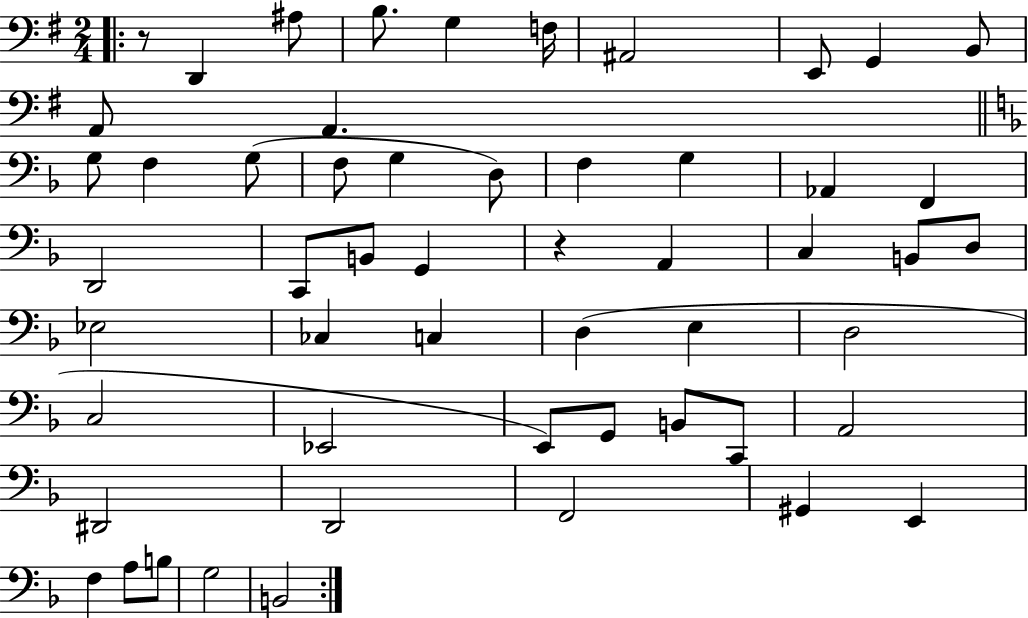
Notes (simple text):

R/e D2/q A#3/e B3/e. G3/q F3/s A#2/h E2/e G2/q B2/e A2/e A2/q. G3/e F3/q G3/e F3/e G3/q D3/e F3/q G3/q Ab2/q F2/q D2/h C2/e B2/e G2/q R/q A2/q C3/q B2/e D3/e Eb3/h Cb3/q C3/q D3/q E3/q D3/h C3/h Eb2/h E2/e G2/e B2/e C2/e A2/h D#2/h D2/h F2/h G#2/q E2/q F3/q A3/e B3/e G3/h B2/h